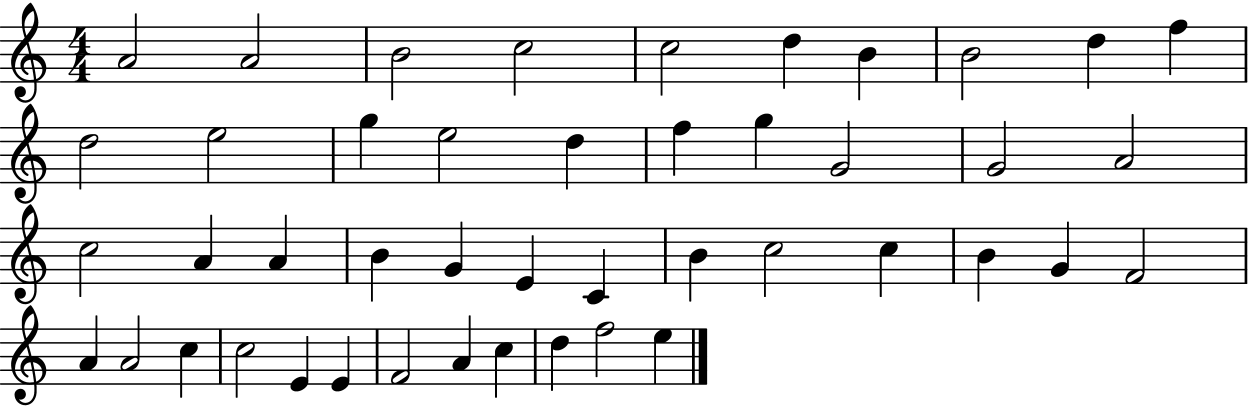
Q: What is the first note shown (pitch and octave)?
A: A4